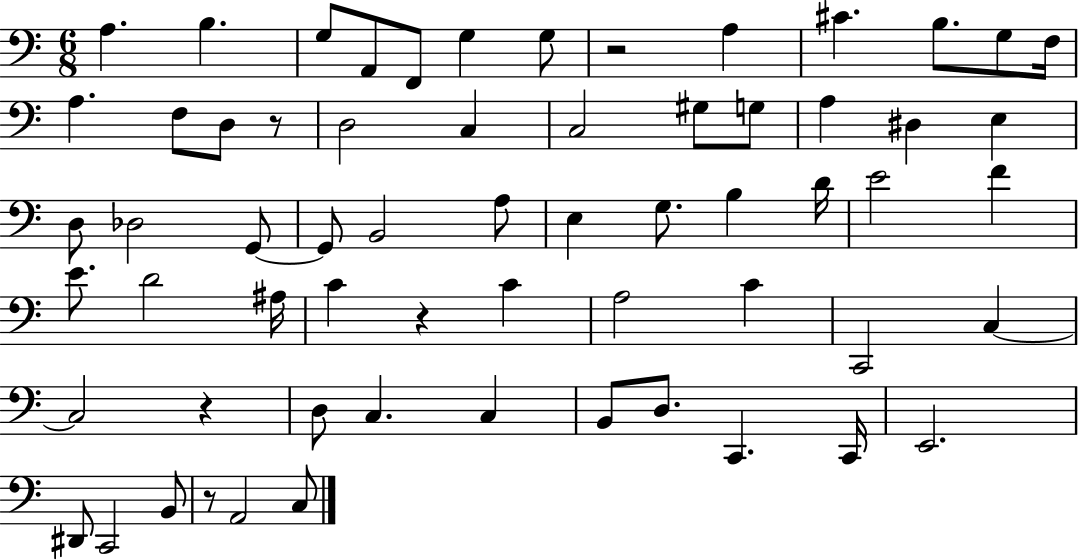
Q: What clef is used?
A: bass